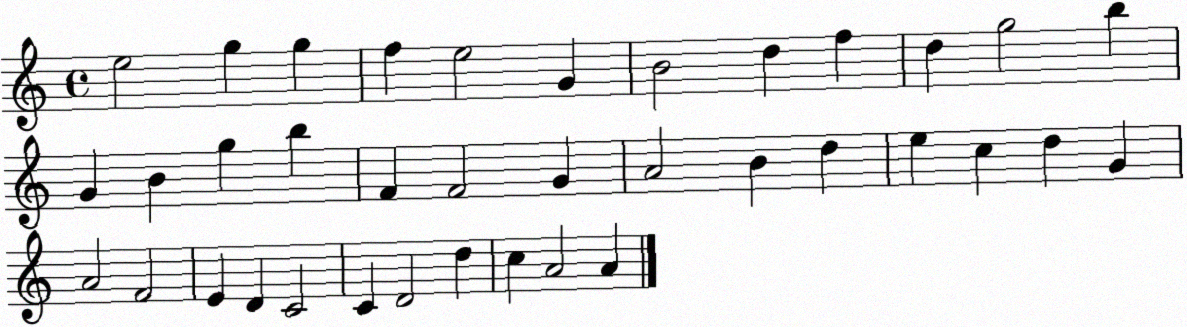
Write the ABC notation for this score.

X:1
T:
M:C
L:1/8
K:C
e4 g2 g2 | f2 e4 G2 | B4 d2 f2 | d2 g4 b2 |
G2 B2 g2 b2 | F2 F4 G2 | A4 B2 d2 | e2 c2 d2 G2 |
A4 F4 | E2 D2 C4 | C2 D4 d2 | c2 A4 A2 |]